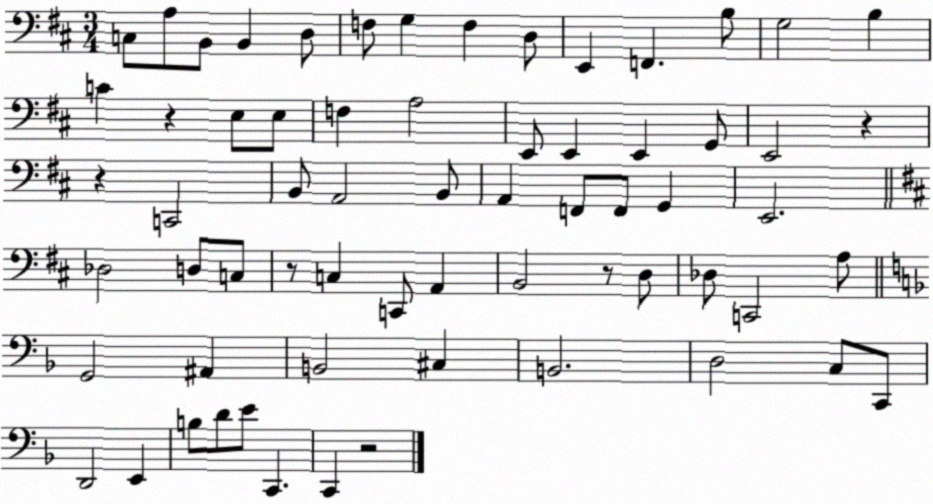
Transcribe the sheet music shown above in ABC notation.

X:1
T:
M:3/4
L:1/8
K:D clef=bass
=C, A, B,, B,,2 D, | =F, G,2 =F,2 D, | E,,2 =F,,3 B, | G,4 B,2 |
=C2 z2 E, E, | =F,2 A,4 | E,, E,,2 E,,2 G,, | E,,4 z2 |
z2 =C,,4 | B,, A,,4 B,, | A,,2 =F,, =F,, G,,2 | E,,6 ||
K:Bm clef=bass
_D,4 =D, =C, | z =C,2 =C,, A,,2 | B,,4 z D, | _D, =C,,4 A, ||
K:F clef=bass
G,,4 ^A,,2 | =B,,4 ^C,2 | =B,,6 | D,4 C, C,, |
D,,4 E,,2 | =B, D E C,,3 | C,,2 z4 |]